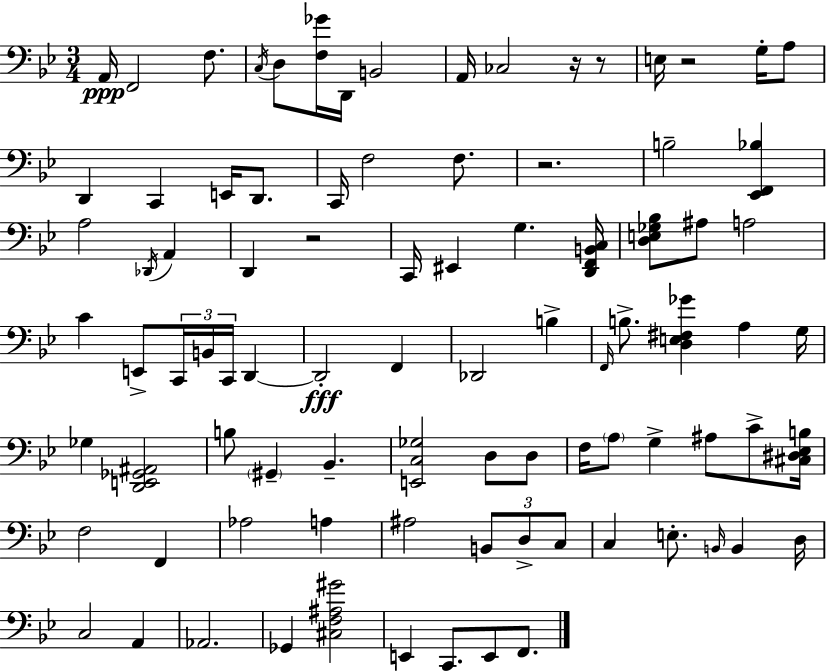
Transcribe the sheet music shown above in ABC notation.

X:1
T:
M:3/4
L:1/8
K:Bb clef=bass
!ppp!A,,/2 F,,4 F,3/2 | {/C,/2} D, [F,_G]/2 D,,/2 =B,,4 | A,,/2 _C,4 z/2 z | =E,/2 z4 .G,/2 A, |
D,,2 C,,2 =E,,/2 D,,3/2 | C,,/2 F,4 F,3/2 | z6 | !tenuto!=B,4 [E,,F,,_B,]2 |
A,4 {/_D,,/2} A,,2 | D,,2 z4 | C,,/2 ^E,,2 G,3 [D,,F,,=B,,C,]/2 | [D,=E,_G,B,] ^A, =A,4 |
C2 !accent!=E,, (3C,,/2 =B,,/2 C,,/2 D,,2- | !fff!.D,,4 F,,2 | _D,,4 !accent!=B,2 | {F,,/2} !accent!=B,3/2 [D,=E,^F,_G]2 A,2 =G,/2 |
_G,2 [D,,=E,,_G,,^A,,]4 | =B, !tenuto!^G,,2 !tenuto!_B,,3 | [=E,,C,_G,]4 D, D, | F,/2 A, !accent!G,2 ^A, !accent!C [^C,^D,E,=B,]/2 |
F,4 F,,2 | _A,4 =A,2 | ^A,4 (3=B,, !accent!D, C, | C,2 .=E,3/2 {=B,,/2} =B,,2 D,/2 |
C,4 A,,2 | _A,,6 | _G,,2 [^C,F,^A,^G]4 | =E,,2 C,,3/2 =E,, F,,3/2 |]